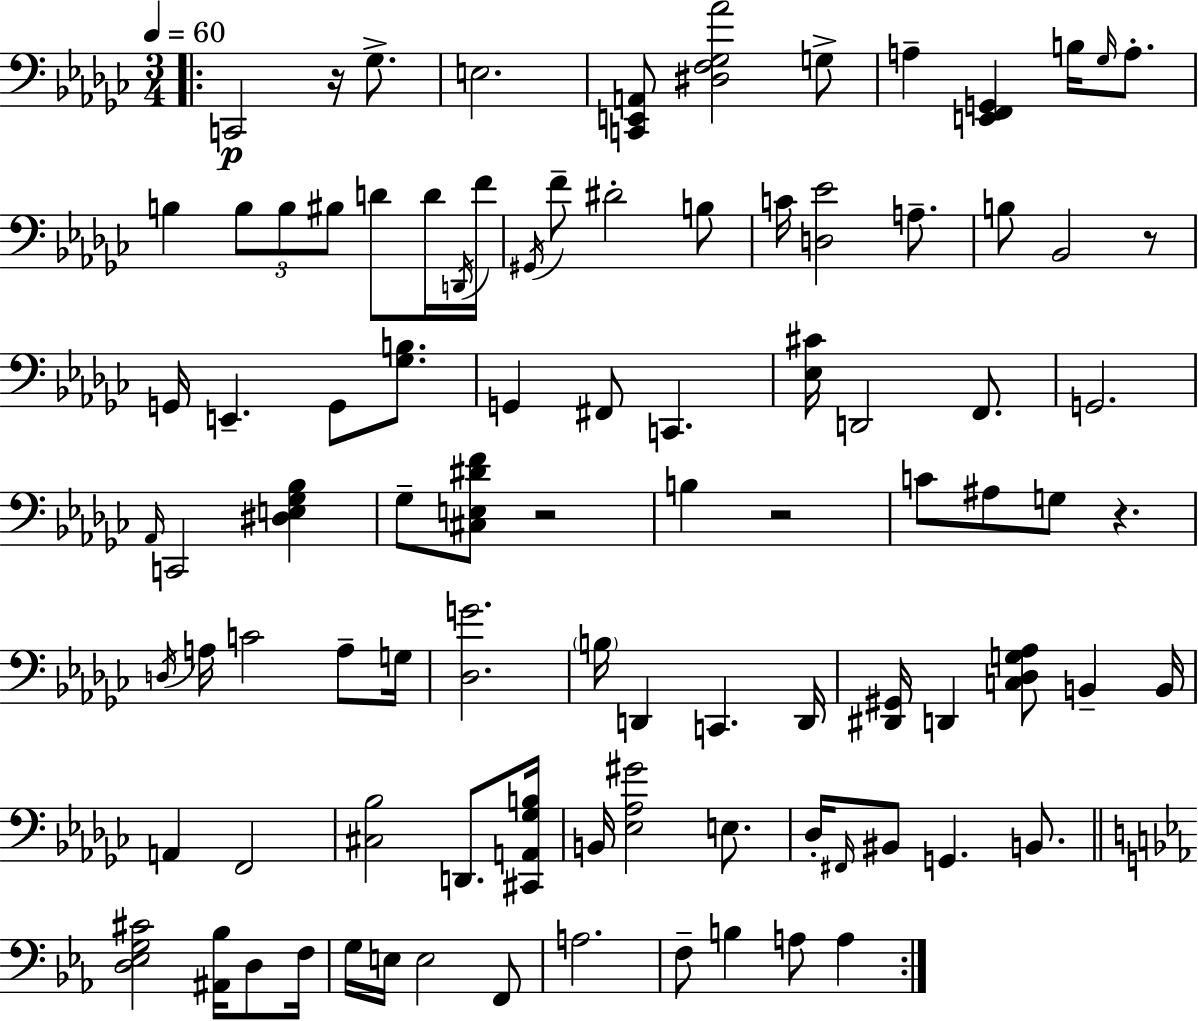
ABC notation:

X:1
T:
M:3/4
L:1/8
Q:1/4=60
K:Ebm clef=bass
|: !p!=C,,4 z/2 !accent!G,3/2 | =E,6 | [=C,,=E,,=A,,] [^D,F,G,_A]4 !accent!=G, | !tenuto!=A,2 [=E,,F,,=G,,]2 =B,/2 {_G,/2} .=A,3/2 |
=B,2 (3=B, =B, ^B, =D =D/2 {/=D,,/2} F/2 | {/^G,,/2} !tenuto!F .^D4 =B, | =C/2 [=D,E]4 !tenuto!=A,3/2 | =B, _B,,4 z |
=G,,/2 !tenuto!=E,,3 =G,, [_G,=B,]3/2 | =G,,2 ^F,, =C,,3 | [E,^C]/2 =D,,4 F,,3/2 | =G,,6 |
{A,,/2} =C,,4 [^D,=E,G,B,]2 | !tenuto!G, [^C,=E,^DF] z4 | =B,2 z4 | =C ^A, =G, z3 |
{/=D,/2} =A,/2 =C4 !tenuto!=A, =G,/2 | [D,=G]6 | =B,/2 =D,,2 =C,,3 =D,,/2 | [^D,,^G,,]/2 =D,,2 [=C,_D,=G,A,] !tenuto!=B,,2 =B,,/2 |
=A,,2 F,,4 | [^C,B,]4 =D,,3/2 [^C,,=A,,G,=B,]/2 | =B,,/2 [E,A,^G]4 =E,3/2 | .D,/2 {^F,,/2} ^B,, =G,,3 =B,,3/2 ||
K:Eb clef=bass
[D,E,G,^C]4 [^A,,B,]/2 D, F,/2 | G,/2 =E,/2 =E,4 F,, | =A,6 | !tenuto!F, =B,2 =A, =A,2 :|